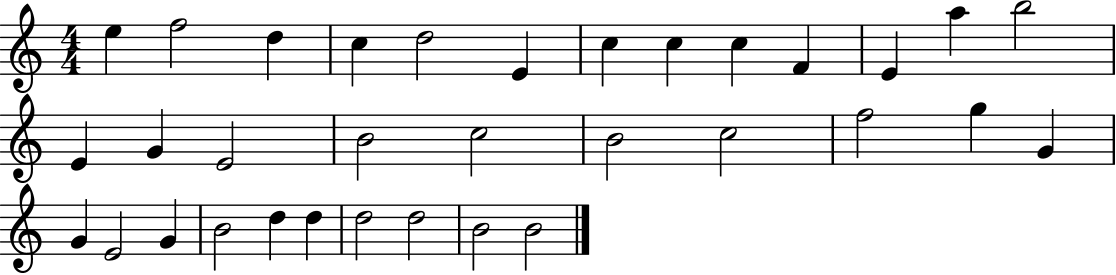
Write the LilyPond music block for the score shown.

{
  \clef treble
  \numericTimeSignature
  \time 4/4
  \key c \major
  e''4 f''2 d''4 | c''4 d''2 e'4 | c''4 c''4 c''4 f'4 | e'4 a''4 b''2 | \break e'4 g'4 e'2 | b'2 c''2 | b'2 c''2 | f''2 g''4 g'4 | \break g'4 e'2 g'4 | b'2 d''4 d''4 | d''2 d''2 | b'2 b'2 | \break \bar "|."
}